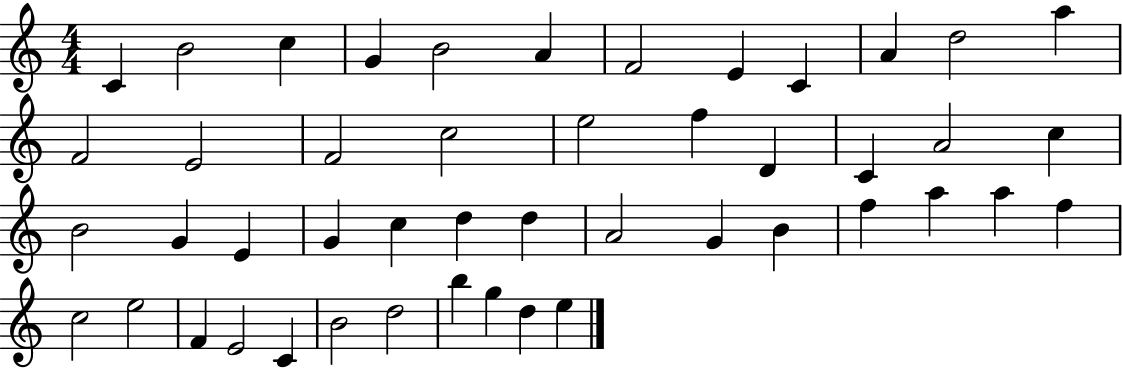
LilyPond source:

{
  \clef treble
  \numericTimeSignature
  \time 4/4
  \key c \major
  c'4 b'2 c''4 | g'4 b'2 a'4 | f'2 e'4 c'4 | a'4 d''2 a''4 | \break f'2 e'2 | f'2 c''2 | e''2 f''4 d'4 | c'4 a'2 c''4 | \break b'2 g'4 e'4 | g'4 c''4 d''4 d''4 | a'2 g'4 b'4 | f''4 a''4 a''4 f''4 | \break c''2 e''2 | f'4 e'2 c'4 | b'2 d''2 | b''4 g''4 d''4 e''4 | \break \bar "|."
}